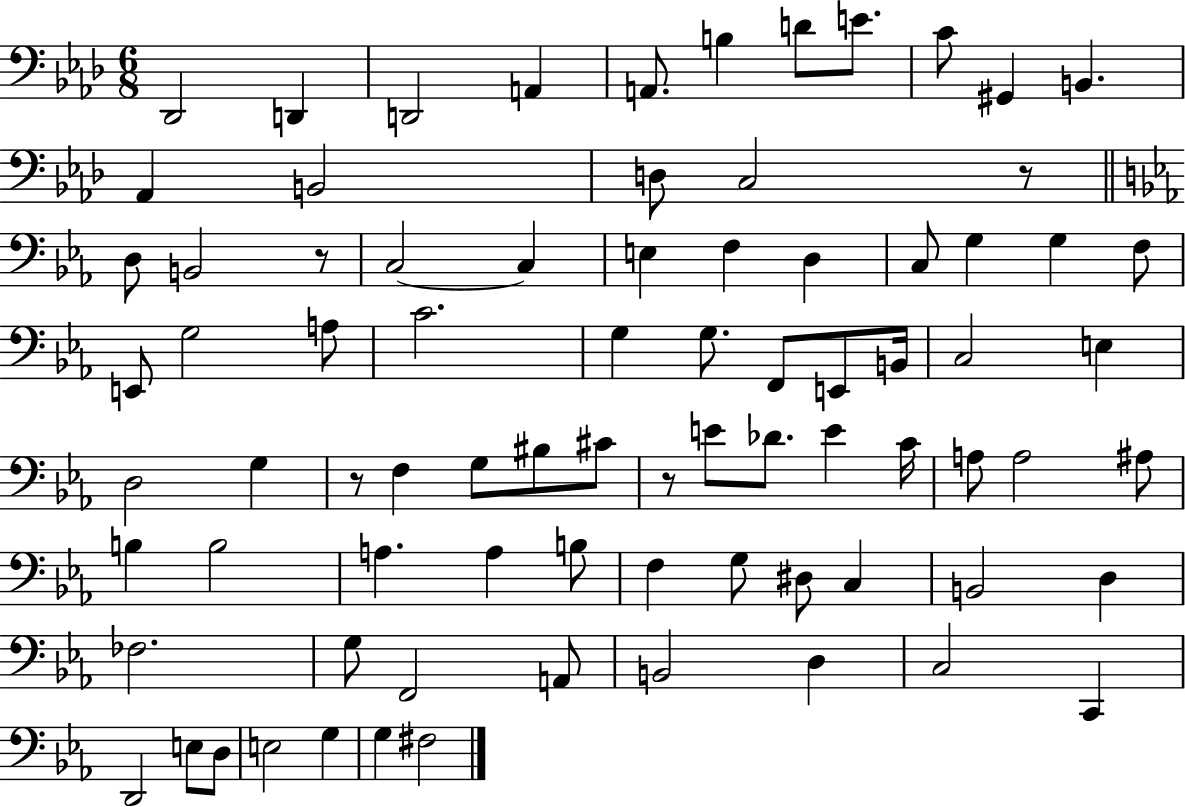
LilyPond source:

{
  \clef bass
  \numericTimeSignature
  \time 6/8
  \key aes \major
  des,2 d,4 | d,2 a,4 | a,8. b4 d'8 e'8. | c'8 gis,4 b,4. | \break aes,4 b,2 | d8 c2 r8 | \bar "||" \break \key ees \major d8 b,2 r8 | c2~ c4 | e4 f4 d4 | c8 g4 g4 f8 | \break e,8 g2 a8 | c'2. | g4 g8. f,8 e,8 b,16 | c2 e4 | \break d2 g4 | r8 f4 g8 bis8 cis'8 | r8 e'8 des'8. e'4 c'16 | a8 a2 ais8 | \break b4 b2 | a4. a4 b8 | f4 g8 dis8 c4 | b,2 d4 | \break fes2. | g8 f,2 a,8 | b,2 d4 | c2 c,4 | \break d,2 e8 d8 | e2 g4 | g4 fis2 | \bar "|."
}